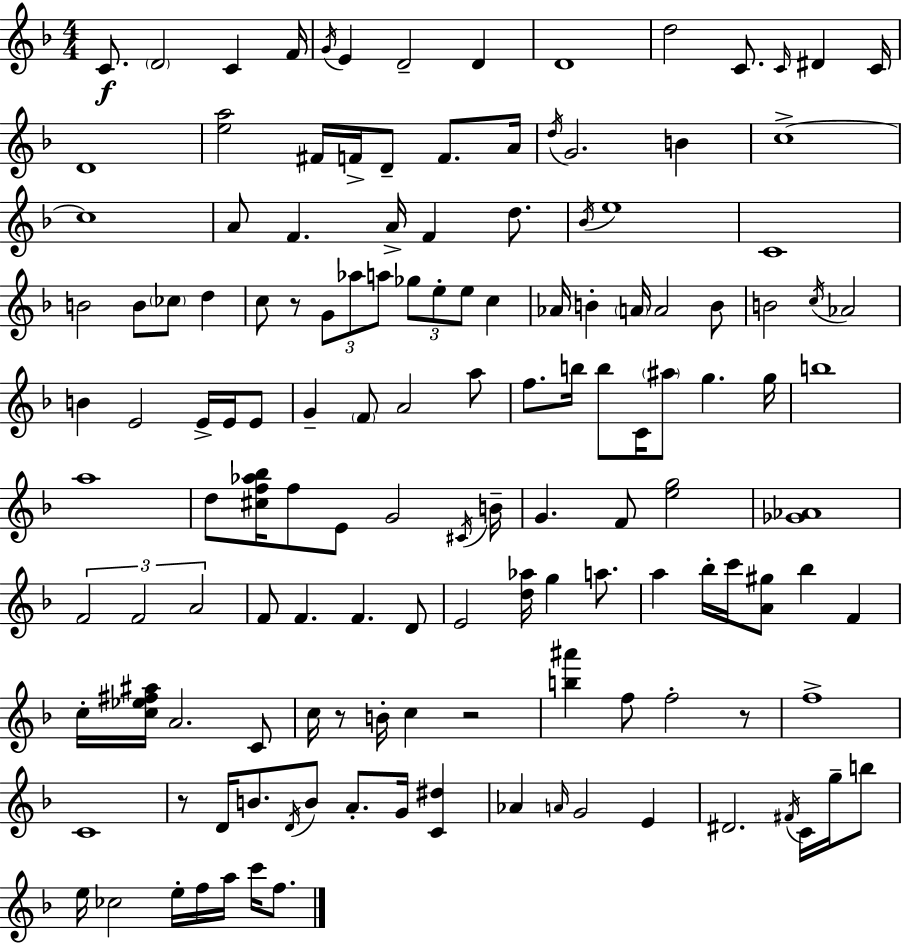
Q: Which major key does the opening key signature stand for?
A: F major